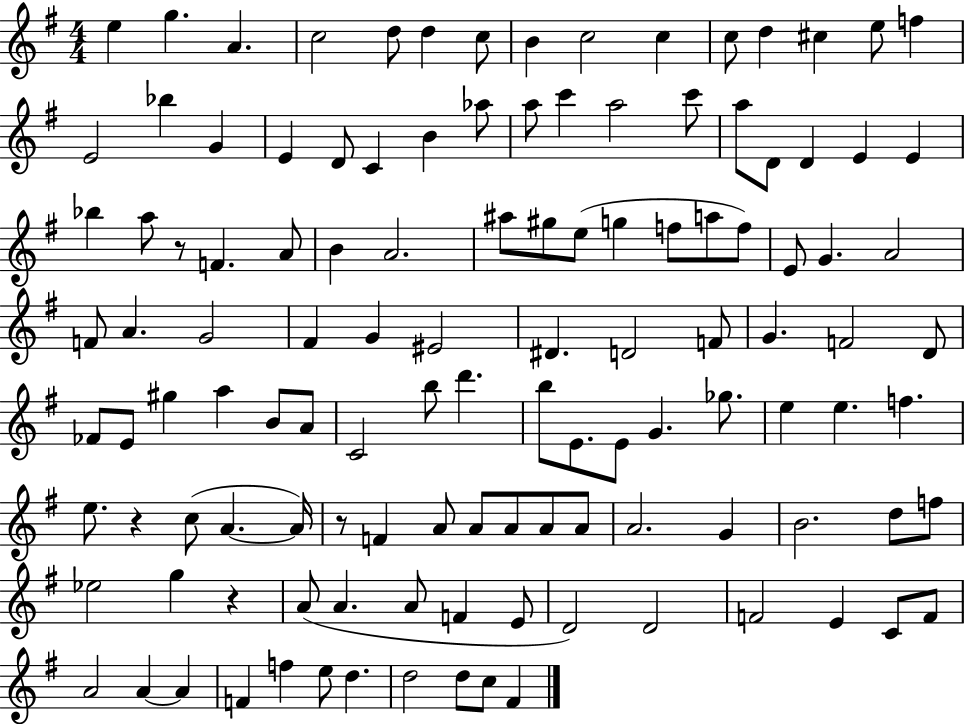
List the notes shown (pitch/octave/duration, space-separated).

E5/q G5/q. A4/q. C5/h D5/e D5/q C5/e B4/q C5/h C5/q C5/e D5/q C#5/q E5/e F5/q E4/h Bb5/q G4/q E4/q D4/e C4/q B4/q Ab5/e A5/e C6/q A5/h C6/e A5/e D4/e D4/q E4/q E4/q Bb5/q A5/e R/e F4/q. A4/e B4/q A4/h. A#5/e G#5/e E5/e G5/q F5/e A5/e F5/e E4/e G4/q. A4/h F4/e A4/q. G4/h F#4/q G4/q E#4/h D#4/q. D4/h F4/e G4/q. F4/h D4/e Fb4/e E4/e G#5/q A5/q B4/e A4/e C4/h B5/e D6/q. B5/e E4/e. E4/e G4/q. Gb5/e. E5/q E5/q. F5/q. E5/e. R/q C5/e A4/q. A4/s R/e F4/q A4/e A4/e A4/e A4/e A4/e A4/h. G4/q B4/h. D5/e F5/e Eb5/h G5/q R/q A4/e A4/q. A4/e F4/q E4/e D4/h D4/h F4/h E4/q C4/e F4/e A4/h A4/q A4/q F4/q F5/q E5/e D5/q. D5/h D5/e C5/e F#4/q